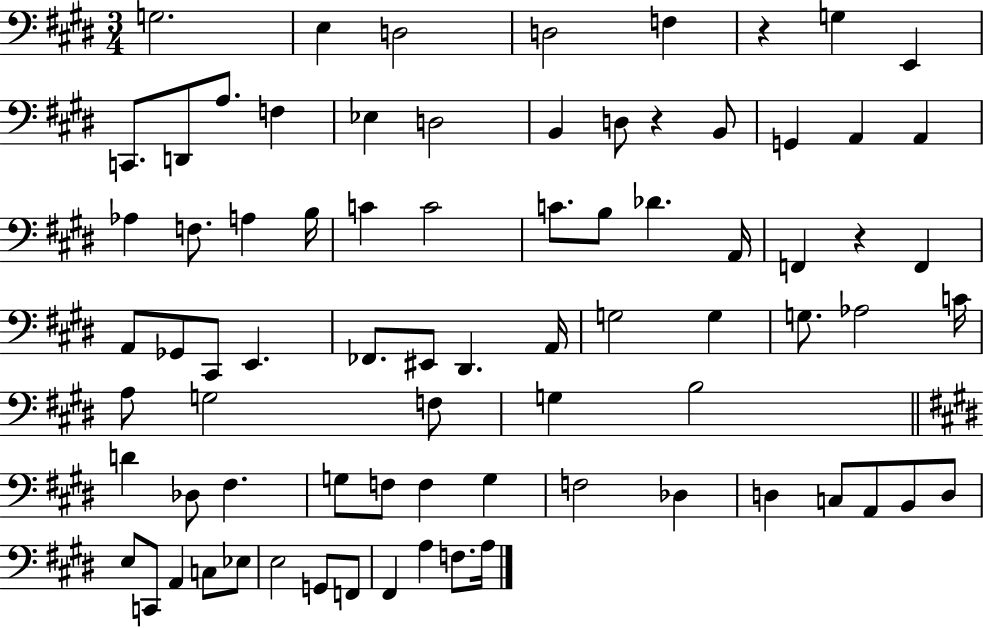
X:1
T:
M:3/4
L:1/8
K:E clef=bass
=G,6 | E,2 =D,4 | =D,4 =F,2 | z2 =G,2 E,,2 |
=C,,3/2 =D,, A,3/2 =F,2 | _E,2 =D,4 | B,,2 =D, z2 B,, | =G,,2 A,,2 A,,2 |
_A,2 =F,3/2 =A,2 B,/2 | =C2 =C4 | =C3/2 B, _D3 A,,/2 | =F,,2 z2 =F,,2 |
A,, _G,, C,, E,,3 | _F,,3/2 ^E,, D,,3 A,,/2 | =G,4 =G,2 | =G,3/2 _A,4 =C/2 |
A, =G,4 =F, | =G,2 B,4 ||
K:E clef=bass
=D2 _D, F,3 | =G, =F, =F,2 =G,2 | =F,4 _D,2 | =D,2 =C, A,, B,, =D, |
E, =C,, A,,2 =C, _E, | E,4 =G,, =F,, | F,,2 A,2 =F,3/2 A,/2 |]